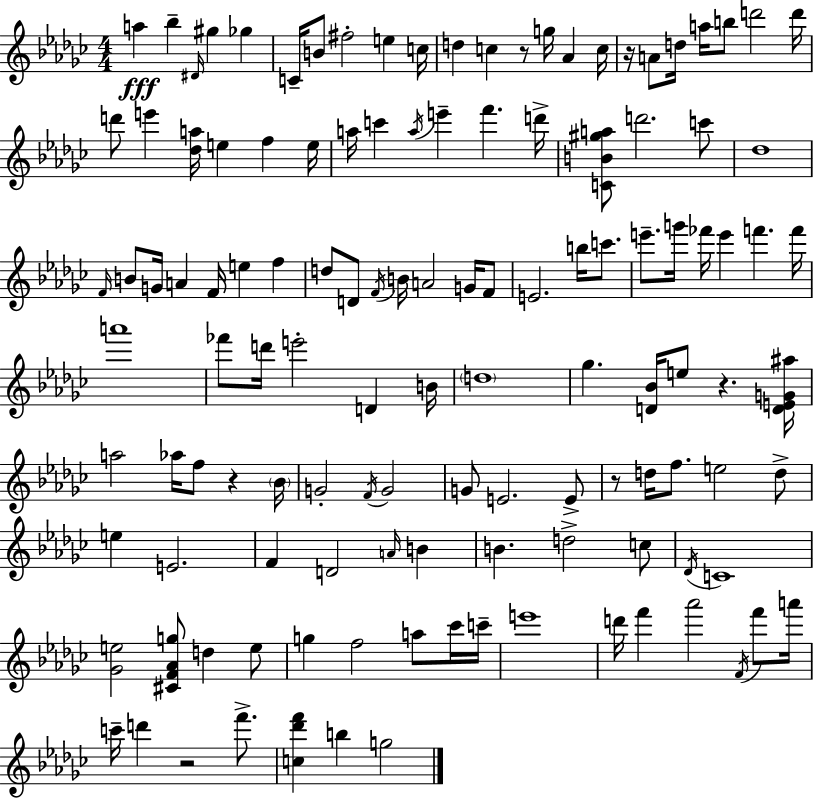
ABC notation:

X:1
T:
M:4/4
L:1/8
K:Ebm
!fff!=a2 !tenuto!b2 {^D/2} ^g2 _g2 | !tenuto!=C/2 =B .^f4 =e2 =c/2 | =d2 =c2 z =g/2 A2 =c/2 | z/2 =A =d/2 =a/2 =b =d'4 =d'/2 |
=d' =e'2 [_d=a]/2 =e2 f2 =e/2 | =a/2 =c'2 {/=a/2} !tenuto!=e'2 f'3 !accent!=d'/2 | [=C=B^g=a] =d'6 =c' | d8 |
{F/2} =B =G/2 =A2 F/2 =e2 f2 | =d =D {/F/2} =B/2 =A4 =G/2 F | =E6 =b/2 =c'3/2 | !tenuto!=e'3/2 =g'/2 _f'/2 =e'2 =f'3 =f'/2 |
=a'8 | _f' =d'/2 .=e'4 =D2 =B/2 | =d8 | g3 [=DB]/2 =e z3 [=D=E=G^a]/2 |
=a4 _a/2 f z2 B/2 | .=G4 {/F/2} =G4 | =G =E6 !accent!=E | z =d/2 f3/2 =e4 !accent!=d |
=e2 =E6 | F2 =D4 {=A/2} =B2 | =B3 !accent!=d4 =c | {/D/2} =C8 |
[G=e]4 [^CFA=g] =d2 =e | =g2 f4 =a c'/2 !tenuto!=c'/2 | =e'8 | =d'/2 f'2 a'4 {/F/2} f' =a'/2 |
!tenuto!=c'/2 =d'2 z4 !accent!f'3/2 | [=cd'f']2 =b2 =g4 |]